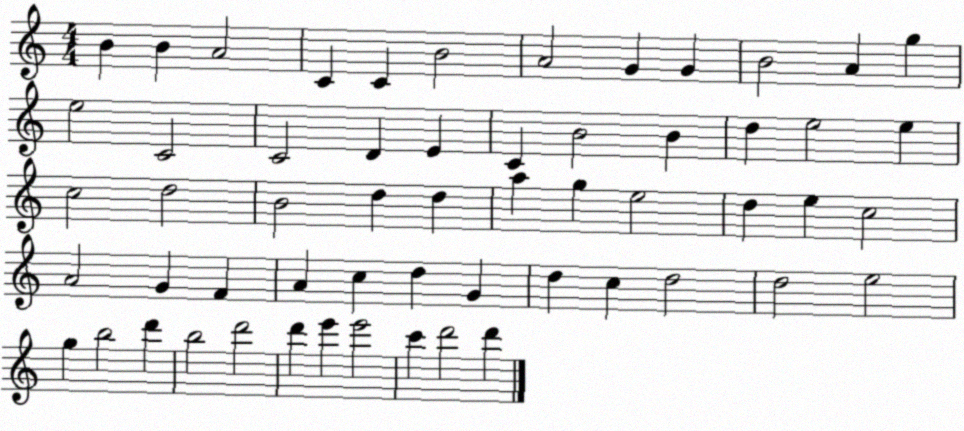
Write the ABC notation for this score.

X:1
T:
M:4/4
L:1/8
K:C
B2 B2 A4 | C2 C2 B4 | A4 G2 G2 | B4 A2 g2 |
e4 C4 | C4 D2 E2 | C2 B4 B2 | d2 e4 e2 |
c4 d4 | B4 d2 d2 | a2 g2 e4 | d2 e2 c4 |
A4 G2 F2 | A2 c2 d2 G2 | d2 c2 d4 | d4 e4 |
g2 b4 d'2 | b4 d'4 | d'2 e'2 e'4 | c'2 d'4 d'2 |]